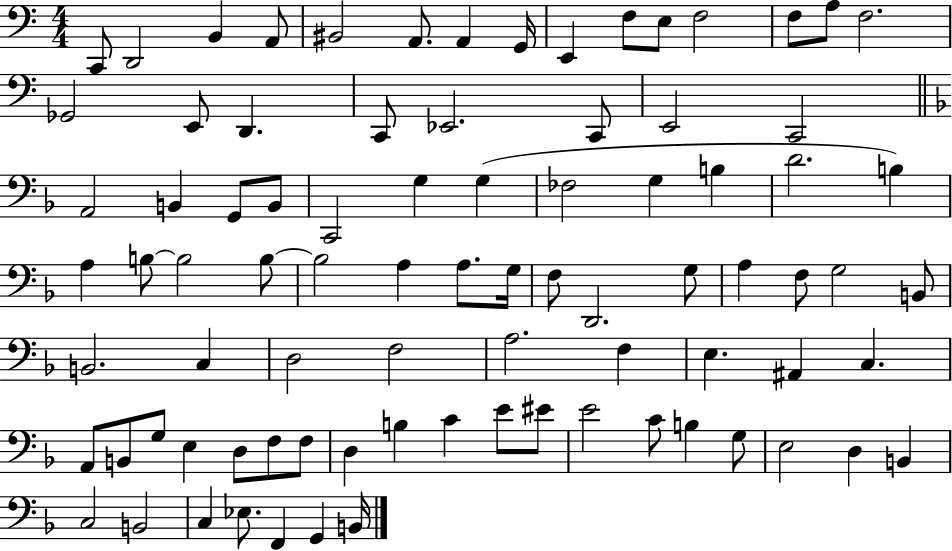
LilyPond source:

{
  \clef bass
  \numericTimeSignature
  \time 4/4
  \key c \major
  c,8 d,2 b,4 a,8 | bis,2 a,8. a,4 g,16 | e,4 f8 e8 f2 | f8 a8 f2. | \break ges,2 e,8 d,4. | c,8 ees,2. c,8 | e,2 c,2 | \bar "||" \break \key f \major a,2 b,4 g,8 b,8 | c,2 g4 g4( | fes2 g4 b4 | d'2. b4) | \break a4 b8~ b2 b8~ | b2 a4 a8. g16 | f8 d,2. g8 | a4 f8 g2 b,8 | \break b,2. c4 | d2 f2 | a2. f4 | e4. ais,4 c4. | \break a,8 b,8 g8 e4 d8 f8 f8 | d4 b4 c'4 e'8 eis'8 | e'2 c'8 b4 g8 | e2 d4 b,4 | \break c2 b,2 | c4 ees8. f,4 g,4 b,16 | \bar "|."
}